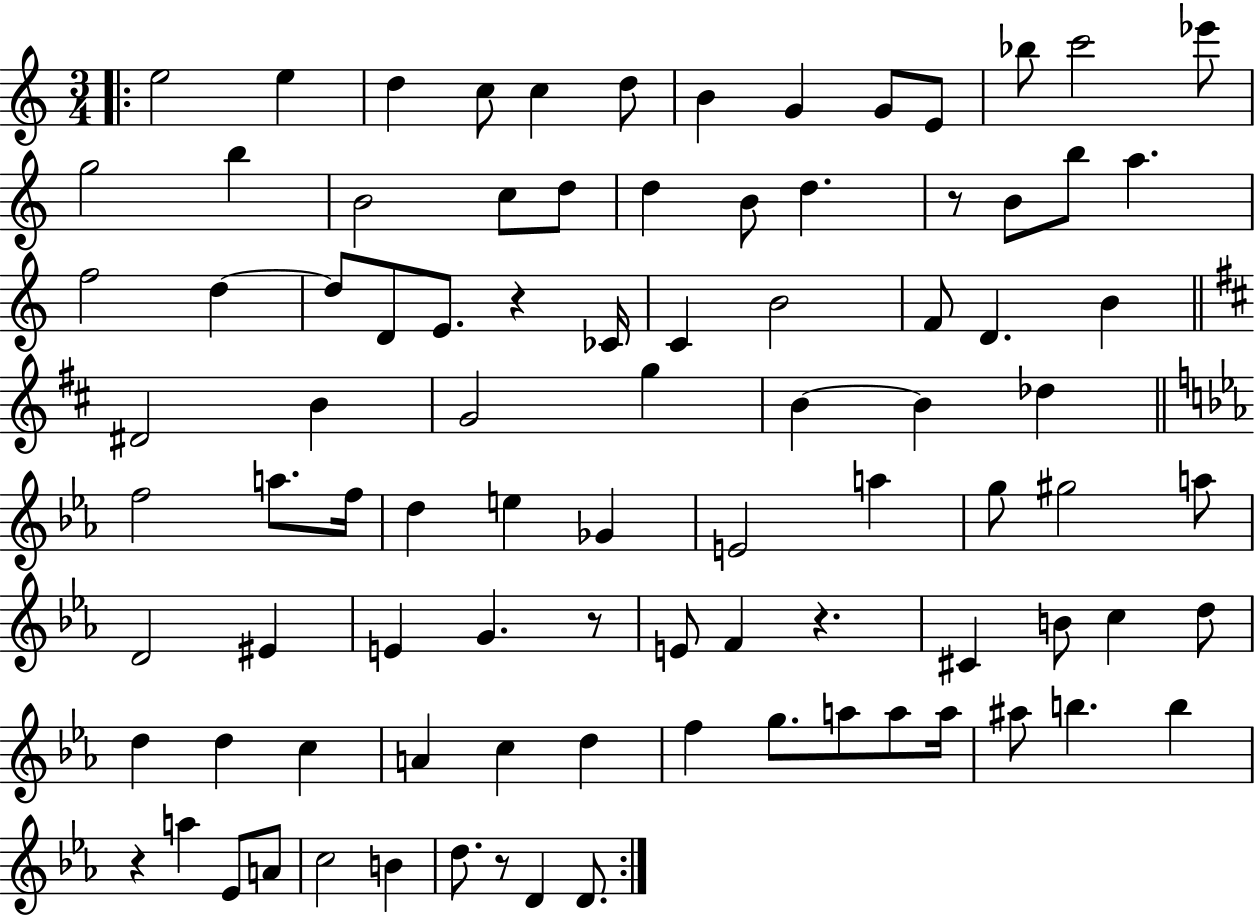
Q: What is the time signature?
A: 3/4